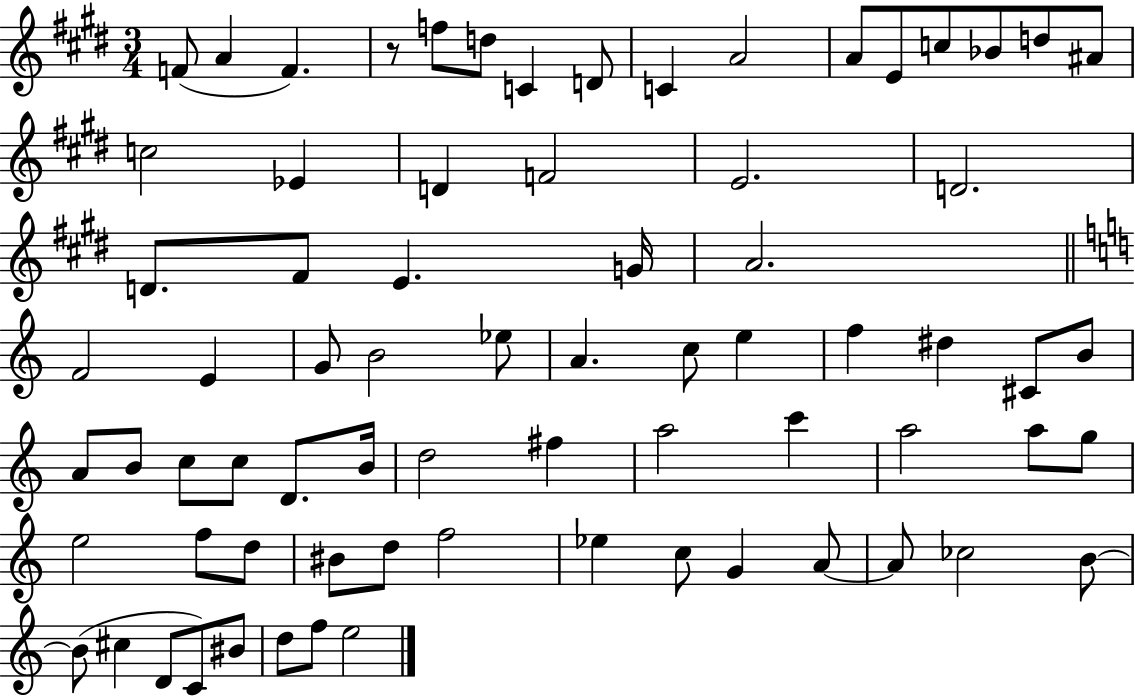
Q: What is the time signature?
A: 3/4